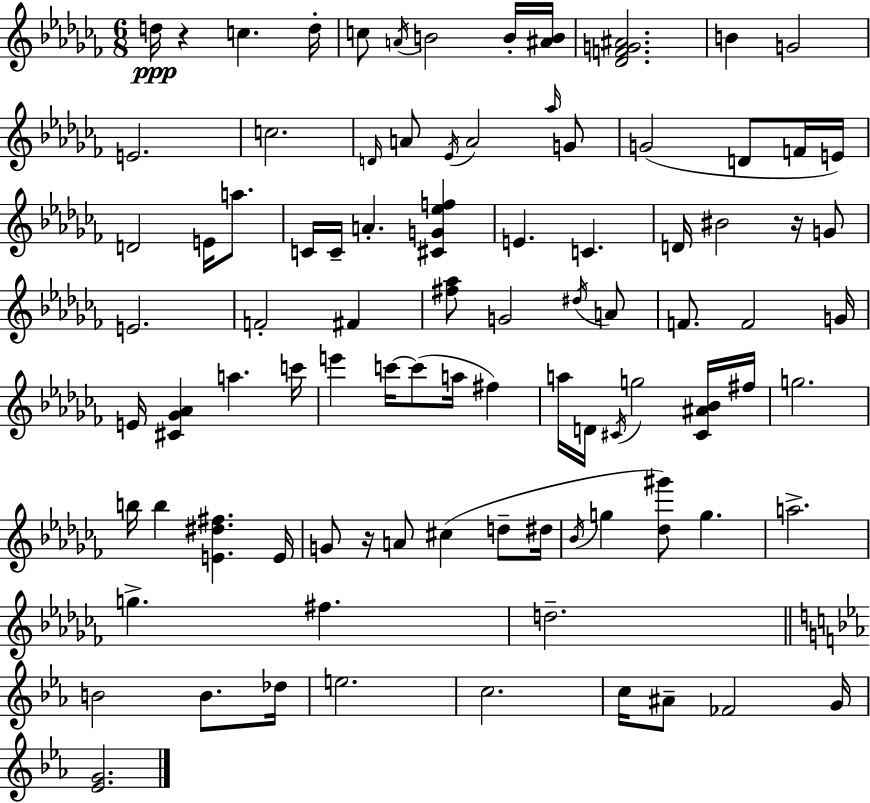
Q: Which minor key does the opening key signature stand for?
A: Ab minor